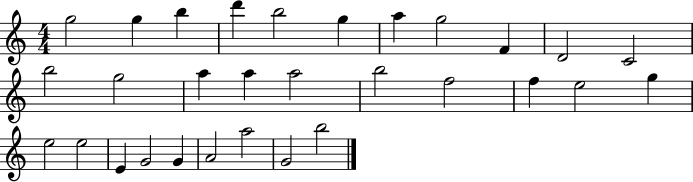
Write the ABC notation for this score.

X:1
T:
M:4/4
L:1/8
K:C
g4 g2 b2 | d'2 b4 g2 | a2 g4 F2 | D4 C4 |
b4 g4 | a2 a2 a4 | b4 f4 | f2 e4 g2 |
e4 e4 | E2 G4 G2 | A4 a4 | G4 b4 |]